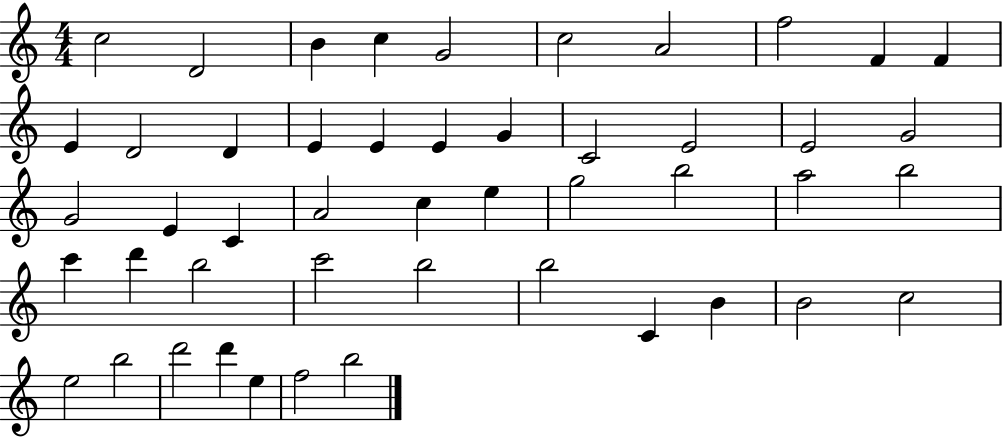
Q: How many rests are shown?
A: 0